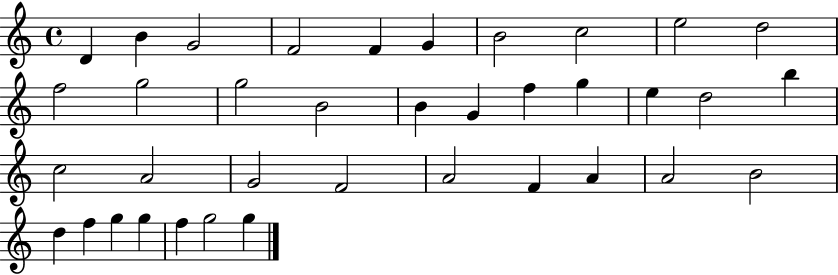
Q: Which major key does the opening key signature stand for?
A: C major